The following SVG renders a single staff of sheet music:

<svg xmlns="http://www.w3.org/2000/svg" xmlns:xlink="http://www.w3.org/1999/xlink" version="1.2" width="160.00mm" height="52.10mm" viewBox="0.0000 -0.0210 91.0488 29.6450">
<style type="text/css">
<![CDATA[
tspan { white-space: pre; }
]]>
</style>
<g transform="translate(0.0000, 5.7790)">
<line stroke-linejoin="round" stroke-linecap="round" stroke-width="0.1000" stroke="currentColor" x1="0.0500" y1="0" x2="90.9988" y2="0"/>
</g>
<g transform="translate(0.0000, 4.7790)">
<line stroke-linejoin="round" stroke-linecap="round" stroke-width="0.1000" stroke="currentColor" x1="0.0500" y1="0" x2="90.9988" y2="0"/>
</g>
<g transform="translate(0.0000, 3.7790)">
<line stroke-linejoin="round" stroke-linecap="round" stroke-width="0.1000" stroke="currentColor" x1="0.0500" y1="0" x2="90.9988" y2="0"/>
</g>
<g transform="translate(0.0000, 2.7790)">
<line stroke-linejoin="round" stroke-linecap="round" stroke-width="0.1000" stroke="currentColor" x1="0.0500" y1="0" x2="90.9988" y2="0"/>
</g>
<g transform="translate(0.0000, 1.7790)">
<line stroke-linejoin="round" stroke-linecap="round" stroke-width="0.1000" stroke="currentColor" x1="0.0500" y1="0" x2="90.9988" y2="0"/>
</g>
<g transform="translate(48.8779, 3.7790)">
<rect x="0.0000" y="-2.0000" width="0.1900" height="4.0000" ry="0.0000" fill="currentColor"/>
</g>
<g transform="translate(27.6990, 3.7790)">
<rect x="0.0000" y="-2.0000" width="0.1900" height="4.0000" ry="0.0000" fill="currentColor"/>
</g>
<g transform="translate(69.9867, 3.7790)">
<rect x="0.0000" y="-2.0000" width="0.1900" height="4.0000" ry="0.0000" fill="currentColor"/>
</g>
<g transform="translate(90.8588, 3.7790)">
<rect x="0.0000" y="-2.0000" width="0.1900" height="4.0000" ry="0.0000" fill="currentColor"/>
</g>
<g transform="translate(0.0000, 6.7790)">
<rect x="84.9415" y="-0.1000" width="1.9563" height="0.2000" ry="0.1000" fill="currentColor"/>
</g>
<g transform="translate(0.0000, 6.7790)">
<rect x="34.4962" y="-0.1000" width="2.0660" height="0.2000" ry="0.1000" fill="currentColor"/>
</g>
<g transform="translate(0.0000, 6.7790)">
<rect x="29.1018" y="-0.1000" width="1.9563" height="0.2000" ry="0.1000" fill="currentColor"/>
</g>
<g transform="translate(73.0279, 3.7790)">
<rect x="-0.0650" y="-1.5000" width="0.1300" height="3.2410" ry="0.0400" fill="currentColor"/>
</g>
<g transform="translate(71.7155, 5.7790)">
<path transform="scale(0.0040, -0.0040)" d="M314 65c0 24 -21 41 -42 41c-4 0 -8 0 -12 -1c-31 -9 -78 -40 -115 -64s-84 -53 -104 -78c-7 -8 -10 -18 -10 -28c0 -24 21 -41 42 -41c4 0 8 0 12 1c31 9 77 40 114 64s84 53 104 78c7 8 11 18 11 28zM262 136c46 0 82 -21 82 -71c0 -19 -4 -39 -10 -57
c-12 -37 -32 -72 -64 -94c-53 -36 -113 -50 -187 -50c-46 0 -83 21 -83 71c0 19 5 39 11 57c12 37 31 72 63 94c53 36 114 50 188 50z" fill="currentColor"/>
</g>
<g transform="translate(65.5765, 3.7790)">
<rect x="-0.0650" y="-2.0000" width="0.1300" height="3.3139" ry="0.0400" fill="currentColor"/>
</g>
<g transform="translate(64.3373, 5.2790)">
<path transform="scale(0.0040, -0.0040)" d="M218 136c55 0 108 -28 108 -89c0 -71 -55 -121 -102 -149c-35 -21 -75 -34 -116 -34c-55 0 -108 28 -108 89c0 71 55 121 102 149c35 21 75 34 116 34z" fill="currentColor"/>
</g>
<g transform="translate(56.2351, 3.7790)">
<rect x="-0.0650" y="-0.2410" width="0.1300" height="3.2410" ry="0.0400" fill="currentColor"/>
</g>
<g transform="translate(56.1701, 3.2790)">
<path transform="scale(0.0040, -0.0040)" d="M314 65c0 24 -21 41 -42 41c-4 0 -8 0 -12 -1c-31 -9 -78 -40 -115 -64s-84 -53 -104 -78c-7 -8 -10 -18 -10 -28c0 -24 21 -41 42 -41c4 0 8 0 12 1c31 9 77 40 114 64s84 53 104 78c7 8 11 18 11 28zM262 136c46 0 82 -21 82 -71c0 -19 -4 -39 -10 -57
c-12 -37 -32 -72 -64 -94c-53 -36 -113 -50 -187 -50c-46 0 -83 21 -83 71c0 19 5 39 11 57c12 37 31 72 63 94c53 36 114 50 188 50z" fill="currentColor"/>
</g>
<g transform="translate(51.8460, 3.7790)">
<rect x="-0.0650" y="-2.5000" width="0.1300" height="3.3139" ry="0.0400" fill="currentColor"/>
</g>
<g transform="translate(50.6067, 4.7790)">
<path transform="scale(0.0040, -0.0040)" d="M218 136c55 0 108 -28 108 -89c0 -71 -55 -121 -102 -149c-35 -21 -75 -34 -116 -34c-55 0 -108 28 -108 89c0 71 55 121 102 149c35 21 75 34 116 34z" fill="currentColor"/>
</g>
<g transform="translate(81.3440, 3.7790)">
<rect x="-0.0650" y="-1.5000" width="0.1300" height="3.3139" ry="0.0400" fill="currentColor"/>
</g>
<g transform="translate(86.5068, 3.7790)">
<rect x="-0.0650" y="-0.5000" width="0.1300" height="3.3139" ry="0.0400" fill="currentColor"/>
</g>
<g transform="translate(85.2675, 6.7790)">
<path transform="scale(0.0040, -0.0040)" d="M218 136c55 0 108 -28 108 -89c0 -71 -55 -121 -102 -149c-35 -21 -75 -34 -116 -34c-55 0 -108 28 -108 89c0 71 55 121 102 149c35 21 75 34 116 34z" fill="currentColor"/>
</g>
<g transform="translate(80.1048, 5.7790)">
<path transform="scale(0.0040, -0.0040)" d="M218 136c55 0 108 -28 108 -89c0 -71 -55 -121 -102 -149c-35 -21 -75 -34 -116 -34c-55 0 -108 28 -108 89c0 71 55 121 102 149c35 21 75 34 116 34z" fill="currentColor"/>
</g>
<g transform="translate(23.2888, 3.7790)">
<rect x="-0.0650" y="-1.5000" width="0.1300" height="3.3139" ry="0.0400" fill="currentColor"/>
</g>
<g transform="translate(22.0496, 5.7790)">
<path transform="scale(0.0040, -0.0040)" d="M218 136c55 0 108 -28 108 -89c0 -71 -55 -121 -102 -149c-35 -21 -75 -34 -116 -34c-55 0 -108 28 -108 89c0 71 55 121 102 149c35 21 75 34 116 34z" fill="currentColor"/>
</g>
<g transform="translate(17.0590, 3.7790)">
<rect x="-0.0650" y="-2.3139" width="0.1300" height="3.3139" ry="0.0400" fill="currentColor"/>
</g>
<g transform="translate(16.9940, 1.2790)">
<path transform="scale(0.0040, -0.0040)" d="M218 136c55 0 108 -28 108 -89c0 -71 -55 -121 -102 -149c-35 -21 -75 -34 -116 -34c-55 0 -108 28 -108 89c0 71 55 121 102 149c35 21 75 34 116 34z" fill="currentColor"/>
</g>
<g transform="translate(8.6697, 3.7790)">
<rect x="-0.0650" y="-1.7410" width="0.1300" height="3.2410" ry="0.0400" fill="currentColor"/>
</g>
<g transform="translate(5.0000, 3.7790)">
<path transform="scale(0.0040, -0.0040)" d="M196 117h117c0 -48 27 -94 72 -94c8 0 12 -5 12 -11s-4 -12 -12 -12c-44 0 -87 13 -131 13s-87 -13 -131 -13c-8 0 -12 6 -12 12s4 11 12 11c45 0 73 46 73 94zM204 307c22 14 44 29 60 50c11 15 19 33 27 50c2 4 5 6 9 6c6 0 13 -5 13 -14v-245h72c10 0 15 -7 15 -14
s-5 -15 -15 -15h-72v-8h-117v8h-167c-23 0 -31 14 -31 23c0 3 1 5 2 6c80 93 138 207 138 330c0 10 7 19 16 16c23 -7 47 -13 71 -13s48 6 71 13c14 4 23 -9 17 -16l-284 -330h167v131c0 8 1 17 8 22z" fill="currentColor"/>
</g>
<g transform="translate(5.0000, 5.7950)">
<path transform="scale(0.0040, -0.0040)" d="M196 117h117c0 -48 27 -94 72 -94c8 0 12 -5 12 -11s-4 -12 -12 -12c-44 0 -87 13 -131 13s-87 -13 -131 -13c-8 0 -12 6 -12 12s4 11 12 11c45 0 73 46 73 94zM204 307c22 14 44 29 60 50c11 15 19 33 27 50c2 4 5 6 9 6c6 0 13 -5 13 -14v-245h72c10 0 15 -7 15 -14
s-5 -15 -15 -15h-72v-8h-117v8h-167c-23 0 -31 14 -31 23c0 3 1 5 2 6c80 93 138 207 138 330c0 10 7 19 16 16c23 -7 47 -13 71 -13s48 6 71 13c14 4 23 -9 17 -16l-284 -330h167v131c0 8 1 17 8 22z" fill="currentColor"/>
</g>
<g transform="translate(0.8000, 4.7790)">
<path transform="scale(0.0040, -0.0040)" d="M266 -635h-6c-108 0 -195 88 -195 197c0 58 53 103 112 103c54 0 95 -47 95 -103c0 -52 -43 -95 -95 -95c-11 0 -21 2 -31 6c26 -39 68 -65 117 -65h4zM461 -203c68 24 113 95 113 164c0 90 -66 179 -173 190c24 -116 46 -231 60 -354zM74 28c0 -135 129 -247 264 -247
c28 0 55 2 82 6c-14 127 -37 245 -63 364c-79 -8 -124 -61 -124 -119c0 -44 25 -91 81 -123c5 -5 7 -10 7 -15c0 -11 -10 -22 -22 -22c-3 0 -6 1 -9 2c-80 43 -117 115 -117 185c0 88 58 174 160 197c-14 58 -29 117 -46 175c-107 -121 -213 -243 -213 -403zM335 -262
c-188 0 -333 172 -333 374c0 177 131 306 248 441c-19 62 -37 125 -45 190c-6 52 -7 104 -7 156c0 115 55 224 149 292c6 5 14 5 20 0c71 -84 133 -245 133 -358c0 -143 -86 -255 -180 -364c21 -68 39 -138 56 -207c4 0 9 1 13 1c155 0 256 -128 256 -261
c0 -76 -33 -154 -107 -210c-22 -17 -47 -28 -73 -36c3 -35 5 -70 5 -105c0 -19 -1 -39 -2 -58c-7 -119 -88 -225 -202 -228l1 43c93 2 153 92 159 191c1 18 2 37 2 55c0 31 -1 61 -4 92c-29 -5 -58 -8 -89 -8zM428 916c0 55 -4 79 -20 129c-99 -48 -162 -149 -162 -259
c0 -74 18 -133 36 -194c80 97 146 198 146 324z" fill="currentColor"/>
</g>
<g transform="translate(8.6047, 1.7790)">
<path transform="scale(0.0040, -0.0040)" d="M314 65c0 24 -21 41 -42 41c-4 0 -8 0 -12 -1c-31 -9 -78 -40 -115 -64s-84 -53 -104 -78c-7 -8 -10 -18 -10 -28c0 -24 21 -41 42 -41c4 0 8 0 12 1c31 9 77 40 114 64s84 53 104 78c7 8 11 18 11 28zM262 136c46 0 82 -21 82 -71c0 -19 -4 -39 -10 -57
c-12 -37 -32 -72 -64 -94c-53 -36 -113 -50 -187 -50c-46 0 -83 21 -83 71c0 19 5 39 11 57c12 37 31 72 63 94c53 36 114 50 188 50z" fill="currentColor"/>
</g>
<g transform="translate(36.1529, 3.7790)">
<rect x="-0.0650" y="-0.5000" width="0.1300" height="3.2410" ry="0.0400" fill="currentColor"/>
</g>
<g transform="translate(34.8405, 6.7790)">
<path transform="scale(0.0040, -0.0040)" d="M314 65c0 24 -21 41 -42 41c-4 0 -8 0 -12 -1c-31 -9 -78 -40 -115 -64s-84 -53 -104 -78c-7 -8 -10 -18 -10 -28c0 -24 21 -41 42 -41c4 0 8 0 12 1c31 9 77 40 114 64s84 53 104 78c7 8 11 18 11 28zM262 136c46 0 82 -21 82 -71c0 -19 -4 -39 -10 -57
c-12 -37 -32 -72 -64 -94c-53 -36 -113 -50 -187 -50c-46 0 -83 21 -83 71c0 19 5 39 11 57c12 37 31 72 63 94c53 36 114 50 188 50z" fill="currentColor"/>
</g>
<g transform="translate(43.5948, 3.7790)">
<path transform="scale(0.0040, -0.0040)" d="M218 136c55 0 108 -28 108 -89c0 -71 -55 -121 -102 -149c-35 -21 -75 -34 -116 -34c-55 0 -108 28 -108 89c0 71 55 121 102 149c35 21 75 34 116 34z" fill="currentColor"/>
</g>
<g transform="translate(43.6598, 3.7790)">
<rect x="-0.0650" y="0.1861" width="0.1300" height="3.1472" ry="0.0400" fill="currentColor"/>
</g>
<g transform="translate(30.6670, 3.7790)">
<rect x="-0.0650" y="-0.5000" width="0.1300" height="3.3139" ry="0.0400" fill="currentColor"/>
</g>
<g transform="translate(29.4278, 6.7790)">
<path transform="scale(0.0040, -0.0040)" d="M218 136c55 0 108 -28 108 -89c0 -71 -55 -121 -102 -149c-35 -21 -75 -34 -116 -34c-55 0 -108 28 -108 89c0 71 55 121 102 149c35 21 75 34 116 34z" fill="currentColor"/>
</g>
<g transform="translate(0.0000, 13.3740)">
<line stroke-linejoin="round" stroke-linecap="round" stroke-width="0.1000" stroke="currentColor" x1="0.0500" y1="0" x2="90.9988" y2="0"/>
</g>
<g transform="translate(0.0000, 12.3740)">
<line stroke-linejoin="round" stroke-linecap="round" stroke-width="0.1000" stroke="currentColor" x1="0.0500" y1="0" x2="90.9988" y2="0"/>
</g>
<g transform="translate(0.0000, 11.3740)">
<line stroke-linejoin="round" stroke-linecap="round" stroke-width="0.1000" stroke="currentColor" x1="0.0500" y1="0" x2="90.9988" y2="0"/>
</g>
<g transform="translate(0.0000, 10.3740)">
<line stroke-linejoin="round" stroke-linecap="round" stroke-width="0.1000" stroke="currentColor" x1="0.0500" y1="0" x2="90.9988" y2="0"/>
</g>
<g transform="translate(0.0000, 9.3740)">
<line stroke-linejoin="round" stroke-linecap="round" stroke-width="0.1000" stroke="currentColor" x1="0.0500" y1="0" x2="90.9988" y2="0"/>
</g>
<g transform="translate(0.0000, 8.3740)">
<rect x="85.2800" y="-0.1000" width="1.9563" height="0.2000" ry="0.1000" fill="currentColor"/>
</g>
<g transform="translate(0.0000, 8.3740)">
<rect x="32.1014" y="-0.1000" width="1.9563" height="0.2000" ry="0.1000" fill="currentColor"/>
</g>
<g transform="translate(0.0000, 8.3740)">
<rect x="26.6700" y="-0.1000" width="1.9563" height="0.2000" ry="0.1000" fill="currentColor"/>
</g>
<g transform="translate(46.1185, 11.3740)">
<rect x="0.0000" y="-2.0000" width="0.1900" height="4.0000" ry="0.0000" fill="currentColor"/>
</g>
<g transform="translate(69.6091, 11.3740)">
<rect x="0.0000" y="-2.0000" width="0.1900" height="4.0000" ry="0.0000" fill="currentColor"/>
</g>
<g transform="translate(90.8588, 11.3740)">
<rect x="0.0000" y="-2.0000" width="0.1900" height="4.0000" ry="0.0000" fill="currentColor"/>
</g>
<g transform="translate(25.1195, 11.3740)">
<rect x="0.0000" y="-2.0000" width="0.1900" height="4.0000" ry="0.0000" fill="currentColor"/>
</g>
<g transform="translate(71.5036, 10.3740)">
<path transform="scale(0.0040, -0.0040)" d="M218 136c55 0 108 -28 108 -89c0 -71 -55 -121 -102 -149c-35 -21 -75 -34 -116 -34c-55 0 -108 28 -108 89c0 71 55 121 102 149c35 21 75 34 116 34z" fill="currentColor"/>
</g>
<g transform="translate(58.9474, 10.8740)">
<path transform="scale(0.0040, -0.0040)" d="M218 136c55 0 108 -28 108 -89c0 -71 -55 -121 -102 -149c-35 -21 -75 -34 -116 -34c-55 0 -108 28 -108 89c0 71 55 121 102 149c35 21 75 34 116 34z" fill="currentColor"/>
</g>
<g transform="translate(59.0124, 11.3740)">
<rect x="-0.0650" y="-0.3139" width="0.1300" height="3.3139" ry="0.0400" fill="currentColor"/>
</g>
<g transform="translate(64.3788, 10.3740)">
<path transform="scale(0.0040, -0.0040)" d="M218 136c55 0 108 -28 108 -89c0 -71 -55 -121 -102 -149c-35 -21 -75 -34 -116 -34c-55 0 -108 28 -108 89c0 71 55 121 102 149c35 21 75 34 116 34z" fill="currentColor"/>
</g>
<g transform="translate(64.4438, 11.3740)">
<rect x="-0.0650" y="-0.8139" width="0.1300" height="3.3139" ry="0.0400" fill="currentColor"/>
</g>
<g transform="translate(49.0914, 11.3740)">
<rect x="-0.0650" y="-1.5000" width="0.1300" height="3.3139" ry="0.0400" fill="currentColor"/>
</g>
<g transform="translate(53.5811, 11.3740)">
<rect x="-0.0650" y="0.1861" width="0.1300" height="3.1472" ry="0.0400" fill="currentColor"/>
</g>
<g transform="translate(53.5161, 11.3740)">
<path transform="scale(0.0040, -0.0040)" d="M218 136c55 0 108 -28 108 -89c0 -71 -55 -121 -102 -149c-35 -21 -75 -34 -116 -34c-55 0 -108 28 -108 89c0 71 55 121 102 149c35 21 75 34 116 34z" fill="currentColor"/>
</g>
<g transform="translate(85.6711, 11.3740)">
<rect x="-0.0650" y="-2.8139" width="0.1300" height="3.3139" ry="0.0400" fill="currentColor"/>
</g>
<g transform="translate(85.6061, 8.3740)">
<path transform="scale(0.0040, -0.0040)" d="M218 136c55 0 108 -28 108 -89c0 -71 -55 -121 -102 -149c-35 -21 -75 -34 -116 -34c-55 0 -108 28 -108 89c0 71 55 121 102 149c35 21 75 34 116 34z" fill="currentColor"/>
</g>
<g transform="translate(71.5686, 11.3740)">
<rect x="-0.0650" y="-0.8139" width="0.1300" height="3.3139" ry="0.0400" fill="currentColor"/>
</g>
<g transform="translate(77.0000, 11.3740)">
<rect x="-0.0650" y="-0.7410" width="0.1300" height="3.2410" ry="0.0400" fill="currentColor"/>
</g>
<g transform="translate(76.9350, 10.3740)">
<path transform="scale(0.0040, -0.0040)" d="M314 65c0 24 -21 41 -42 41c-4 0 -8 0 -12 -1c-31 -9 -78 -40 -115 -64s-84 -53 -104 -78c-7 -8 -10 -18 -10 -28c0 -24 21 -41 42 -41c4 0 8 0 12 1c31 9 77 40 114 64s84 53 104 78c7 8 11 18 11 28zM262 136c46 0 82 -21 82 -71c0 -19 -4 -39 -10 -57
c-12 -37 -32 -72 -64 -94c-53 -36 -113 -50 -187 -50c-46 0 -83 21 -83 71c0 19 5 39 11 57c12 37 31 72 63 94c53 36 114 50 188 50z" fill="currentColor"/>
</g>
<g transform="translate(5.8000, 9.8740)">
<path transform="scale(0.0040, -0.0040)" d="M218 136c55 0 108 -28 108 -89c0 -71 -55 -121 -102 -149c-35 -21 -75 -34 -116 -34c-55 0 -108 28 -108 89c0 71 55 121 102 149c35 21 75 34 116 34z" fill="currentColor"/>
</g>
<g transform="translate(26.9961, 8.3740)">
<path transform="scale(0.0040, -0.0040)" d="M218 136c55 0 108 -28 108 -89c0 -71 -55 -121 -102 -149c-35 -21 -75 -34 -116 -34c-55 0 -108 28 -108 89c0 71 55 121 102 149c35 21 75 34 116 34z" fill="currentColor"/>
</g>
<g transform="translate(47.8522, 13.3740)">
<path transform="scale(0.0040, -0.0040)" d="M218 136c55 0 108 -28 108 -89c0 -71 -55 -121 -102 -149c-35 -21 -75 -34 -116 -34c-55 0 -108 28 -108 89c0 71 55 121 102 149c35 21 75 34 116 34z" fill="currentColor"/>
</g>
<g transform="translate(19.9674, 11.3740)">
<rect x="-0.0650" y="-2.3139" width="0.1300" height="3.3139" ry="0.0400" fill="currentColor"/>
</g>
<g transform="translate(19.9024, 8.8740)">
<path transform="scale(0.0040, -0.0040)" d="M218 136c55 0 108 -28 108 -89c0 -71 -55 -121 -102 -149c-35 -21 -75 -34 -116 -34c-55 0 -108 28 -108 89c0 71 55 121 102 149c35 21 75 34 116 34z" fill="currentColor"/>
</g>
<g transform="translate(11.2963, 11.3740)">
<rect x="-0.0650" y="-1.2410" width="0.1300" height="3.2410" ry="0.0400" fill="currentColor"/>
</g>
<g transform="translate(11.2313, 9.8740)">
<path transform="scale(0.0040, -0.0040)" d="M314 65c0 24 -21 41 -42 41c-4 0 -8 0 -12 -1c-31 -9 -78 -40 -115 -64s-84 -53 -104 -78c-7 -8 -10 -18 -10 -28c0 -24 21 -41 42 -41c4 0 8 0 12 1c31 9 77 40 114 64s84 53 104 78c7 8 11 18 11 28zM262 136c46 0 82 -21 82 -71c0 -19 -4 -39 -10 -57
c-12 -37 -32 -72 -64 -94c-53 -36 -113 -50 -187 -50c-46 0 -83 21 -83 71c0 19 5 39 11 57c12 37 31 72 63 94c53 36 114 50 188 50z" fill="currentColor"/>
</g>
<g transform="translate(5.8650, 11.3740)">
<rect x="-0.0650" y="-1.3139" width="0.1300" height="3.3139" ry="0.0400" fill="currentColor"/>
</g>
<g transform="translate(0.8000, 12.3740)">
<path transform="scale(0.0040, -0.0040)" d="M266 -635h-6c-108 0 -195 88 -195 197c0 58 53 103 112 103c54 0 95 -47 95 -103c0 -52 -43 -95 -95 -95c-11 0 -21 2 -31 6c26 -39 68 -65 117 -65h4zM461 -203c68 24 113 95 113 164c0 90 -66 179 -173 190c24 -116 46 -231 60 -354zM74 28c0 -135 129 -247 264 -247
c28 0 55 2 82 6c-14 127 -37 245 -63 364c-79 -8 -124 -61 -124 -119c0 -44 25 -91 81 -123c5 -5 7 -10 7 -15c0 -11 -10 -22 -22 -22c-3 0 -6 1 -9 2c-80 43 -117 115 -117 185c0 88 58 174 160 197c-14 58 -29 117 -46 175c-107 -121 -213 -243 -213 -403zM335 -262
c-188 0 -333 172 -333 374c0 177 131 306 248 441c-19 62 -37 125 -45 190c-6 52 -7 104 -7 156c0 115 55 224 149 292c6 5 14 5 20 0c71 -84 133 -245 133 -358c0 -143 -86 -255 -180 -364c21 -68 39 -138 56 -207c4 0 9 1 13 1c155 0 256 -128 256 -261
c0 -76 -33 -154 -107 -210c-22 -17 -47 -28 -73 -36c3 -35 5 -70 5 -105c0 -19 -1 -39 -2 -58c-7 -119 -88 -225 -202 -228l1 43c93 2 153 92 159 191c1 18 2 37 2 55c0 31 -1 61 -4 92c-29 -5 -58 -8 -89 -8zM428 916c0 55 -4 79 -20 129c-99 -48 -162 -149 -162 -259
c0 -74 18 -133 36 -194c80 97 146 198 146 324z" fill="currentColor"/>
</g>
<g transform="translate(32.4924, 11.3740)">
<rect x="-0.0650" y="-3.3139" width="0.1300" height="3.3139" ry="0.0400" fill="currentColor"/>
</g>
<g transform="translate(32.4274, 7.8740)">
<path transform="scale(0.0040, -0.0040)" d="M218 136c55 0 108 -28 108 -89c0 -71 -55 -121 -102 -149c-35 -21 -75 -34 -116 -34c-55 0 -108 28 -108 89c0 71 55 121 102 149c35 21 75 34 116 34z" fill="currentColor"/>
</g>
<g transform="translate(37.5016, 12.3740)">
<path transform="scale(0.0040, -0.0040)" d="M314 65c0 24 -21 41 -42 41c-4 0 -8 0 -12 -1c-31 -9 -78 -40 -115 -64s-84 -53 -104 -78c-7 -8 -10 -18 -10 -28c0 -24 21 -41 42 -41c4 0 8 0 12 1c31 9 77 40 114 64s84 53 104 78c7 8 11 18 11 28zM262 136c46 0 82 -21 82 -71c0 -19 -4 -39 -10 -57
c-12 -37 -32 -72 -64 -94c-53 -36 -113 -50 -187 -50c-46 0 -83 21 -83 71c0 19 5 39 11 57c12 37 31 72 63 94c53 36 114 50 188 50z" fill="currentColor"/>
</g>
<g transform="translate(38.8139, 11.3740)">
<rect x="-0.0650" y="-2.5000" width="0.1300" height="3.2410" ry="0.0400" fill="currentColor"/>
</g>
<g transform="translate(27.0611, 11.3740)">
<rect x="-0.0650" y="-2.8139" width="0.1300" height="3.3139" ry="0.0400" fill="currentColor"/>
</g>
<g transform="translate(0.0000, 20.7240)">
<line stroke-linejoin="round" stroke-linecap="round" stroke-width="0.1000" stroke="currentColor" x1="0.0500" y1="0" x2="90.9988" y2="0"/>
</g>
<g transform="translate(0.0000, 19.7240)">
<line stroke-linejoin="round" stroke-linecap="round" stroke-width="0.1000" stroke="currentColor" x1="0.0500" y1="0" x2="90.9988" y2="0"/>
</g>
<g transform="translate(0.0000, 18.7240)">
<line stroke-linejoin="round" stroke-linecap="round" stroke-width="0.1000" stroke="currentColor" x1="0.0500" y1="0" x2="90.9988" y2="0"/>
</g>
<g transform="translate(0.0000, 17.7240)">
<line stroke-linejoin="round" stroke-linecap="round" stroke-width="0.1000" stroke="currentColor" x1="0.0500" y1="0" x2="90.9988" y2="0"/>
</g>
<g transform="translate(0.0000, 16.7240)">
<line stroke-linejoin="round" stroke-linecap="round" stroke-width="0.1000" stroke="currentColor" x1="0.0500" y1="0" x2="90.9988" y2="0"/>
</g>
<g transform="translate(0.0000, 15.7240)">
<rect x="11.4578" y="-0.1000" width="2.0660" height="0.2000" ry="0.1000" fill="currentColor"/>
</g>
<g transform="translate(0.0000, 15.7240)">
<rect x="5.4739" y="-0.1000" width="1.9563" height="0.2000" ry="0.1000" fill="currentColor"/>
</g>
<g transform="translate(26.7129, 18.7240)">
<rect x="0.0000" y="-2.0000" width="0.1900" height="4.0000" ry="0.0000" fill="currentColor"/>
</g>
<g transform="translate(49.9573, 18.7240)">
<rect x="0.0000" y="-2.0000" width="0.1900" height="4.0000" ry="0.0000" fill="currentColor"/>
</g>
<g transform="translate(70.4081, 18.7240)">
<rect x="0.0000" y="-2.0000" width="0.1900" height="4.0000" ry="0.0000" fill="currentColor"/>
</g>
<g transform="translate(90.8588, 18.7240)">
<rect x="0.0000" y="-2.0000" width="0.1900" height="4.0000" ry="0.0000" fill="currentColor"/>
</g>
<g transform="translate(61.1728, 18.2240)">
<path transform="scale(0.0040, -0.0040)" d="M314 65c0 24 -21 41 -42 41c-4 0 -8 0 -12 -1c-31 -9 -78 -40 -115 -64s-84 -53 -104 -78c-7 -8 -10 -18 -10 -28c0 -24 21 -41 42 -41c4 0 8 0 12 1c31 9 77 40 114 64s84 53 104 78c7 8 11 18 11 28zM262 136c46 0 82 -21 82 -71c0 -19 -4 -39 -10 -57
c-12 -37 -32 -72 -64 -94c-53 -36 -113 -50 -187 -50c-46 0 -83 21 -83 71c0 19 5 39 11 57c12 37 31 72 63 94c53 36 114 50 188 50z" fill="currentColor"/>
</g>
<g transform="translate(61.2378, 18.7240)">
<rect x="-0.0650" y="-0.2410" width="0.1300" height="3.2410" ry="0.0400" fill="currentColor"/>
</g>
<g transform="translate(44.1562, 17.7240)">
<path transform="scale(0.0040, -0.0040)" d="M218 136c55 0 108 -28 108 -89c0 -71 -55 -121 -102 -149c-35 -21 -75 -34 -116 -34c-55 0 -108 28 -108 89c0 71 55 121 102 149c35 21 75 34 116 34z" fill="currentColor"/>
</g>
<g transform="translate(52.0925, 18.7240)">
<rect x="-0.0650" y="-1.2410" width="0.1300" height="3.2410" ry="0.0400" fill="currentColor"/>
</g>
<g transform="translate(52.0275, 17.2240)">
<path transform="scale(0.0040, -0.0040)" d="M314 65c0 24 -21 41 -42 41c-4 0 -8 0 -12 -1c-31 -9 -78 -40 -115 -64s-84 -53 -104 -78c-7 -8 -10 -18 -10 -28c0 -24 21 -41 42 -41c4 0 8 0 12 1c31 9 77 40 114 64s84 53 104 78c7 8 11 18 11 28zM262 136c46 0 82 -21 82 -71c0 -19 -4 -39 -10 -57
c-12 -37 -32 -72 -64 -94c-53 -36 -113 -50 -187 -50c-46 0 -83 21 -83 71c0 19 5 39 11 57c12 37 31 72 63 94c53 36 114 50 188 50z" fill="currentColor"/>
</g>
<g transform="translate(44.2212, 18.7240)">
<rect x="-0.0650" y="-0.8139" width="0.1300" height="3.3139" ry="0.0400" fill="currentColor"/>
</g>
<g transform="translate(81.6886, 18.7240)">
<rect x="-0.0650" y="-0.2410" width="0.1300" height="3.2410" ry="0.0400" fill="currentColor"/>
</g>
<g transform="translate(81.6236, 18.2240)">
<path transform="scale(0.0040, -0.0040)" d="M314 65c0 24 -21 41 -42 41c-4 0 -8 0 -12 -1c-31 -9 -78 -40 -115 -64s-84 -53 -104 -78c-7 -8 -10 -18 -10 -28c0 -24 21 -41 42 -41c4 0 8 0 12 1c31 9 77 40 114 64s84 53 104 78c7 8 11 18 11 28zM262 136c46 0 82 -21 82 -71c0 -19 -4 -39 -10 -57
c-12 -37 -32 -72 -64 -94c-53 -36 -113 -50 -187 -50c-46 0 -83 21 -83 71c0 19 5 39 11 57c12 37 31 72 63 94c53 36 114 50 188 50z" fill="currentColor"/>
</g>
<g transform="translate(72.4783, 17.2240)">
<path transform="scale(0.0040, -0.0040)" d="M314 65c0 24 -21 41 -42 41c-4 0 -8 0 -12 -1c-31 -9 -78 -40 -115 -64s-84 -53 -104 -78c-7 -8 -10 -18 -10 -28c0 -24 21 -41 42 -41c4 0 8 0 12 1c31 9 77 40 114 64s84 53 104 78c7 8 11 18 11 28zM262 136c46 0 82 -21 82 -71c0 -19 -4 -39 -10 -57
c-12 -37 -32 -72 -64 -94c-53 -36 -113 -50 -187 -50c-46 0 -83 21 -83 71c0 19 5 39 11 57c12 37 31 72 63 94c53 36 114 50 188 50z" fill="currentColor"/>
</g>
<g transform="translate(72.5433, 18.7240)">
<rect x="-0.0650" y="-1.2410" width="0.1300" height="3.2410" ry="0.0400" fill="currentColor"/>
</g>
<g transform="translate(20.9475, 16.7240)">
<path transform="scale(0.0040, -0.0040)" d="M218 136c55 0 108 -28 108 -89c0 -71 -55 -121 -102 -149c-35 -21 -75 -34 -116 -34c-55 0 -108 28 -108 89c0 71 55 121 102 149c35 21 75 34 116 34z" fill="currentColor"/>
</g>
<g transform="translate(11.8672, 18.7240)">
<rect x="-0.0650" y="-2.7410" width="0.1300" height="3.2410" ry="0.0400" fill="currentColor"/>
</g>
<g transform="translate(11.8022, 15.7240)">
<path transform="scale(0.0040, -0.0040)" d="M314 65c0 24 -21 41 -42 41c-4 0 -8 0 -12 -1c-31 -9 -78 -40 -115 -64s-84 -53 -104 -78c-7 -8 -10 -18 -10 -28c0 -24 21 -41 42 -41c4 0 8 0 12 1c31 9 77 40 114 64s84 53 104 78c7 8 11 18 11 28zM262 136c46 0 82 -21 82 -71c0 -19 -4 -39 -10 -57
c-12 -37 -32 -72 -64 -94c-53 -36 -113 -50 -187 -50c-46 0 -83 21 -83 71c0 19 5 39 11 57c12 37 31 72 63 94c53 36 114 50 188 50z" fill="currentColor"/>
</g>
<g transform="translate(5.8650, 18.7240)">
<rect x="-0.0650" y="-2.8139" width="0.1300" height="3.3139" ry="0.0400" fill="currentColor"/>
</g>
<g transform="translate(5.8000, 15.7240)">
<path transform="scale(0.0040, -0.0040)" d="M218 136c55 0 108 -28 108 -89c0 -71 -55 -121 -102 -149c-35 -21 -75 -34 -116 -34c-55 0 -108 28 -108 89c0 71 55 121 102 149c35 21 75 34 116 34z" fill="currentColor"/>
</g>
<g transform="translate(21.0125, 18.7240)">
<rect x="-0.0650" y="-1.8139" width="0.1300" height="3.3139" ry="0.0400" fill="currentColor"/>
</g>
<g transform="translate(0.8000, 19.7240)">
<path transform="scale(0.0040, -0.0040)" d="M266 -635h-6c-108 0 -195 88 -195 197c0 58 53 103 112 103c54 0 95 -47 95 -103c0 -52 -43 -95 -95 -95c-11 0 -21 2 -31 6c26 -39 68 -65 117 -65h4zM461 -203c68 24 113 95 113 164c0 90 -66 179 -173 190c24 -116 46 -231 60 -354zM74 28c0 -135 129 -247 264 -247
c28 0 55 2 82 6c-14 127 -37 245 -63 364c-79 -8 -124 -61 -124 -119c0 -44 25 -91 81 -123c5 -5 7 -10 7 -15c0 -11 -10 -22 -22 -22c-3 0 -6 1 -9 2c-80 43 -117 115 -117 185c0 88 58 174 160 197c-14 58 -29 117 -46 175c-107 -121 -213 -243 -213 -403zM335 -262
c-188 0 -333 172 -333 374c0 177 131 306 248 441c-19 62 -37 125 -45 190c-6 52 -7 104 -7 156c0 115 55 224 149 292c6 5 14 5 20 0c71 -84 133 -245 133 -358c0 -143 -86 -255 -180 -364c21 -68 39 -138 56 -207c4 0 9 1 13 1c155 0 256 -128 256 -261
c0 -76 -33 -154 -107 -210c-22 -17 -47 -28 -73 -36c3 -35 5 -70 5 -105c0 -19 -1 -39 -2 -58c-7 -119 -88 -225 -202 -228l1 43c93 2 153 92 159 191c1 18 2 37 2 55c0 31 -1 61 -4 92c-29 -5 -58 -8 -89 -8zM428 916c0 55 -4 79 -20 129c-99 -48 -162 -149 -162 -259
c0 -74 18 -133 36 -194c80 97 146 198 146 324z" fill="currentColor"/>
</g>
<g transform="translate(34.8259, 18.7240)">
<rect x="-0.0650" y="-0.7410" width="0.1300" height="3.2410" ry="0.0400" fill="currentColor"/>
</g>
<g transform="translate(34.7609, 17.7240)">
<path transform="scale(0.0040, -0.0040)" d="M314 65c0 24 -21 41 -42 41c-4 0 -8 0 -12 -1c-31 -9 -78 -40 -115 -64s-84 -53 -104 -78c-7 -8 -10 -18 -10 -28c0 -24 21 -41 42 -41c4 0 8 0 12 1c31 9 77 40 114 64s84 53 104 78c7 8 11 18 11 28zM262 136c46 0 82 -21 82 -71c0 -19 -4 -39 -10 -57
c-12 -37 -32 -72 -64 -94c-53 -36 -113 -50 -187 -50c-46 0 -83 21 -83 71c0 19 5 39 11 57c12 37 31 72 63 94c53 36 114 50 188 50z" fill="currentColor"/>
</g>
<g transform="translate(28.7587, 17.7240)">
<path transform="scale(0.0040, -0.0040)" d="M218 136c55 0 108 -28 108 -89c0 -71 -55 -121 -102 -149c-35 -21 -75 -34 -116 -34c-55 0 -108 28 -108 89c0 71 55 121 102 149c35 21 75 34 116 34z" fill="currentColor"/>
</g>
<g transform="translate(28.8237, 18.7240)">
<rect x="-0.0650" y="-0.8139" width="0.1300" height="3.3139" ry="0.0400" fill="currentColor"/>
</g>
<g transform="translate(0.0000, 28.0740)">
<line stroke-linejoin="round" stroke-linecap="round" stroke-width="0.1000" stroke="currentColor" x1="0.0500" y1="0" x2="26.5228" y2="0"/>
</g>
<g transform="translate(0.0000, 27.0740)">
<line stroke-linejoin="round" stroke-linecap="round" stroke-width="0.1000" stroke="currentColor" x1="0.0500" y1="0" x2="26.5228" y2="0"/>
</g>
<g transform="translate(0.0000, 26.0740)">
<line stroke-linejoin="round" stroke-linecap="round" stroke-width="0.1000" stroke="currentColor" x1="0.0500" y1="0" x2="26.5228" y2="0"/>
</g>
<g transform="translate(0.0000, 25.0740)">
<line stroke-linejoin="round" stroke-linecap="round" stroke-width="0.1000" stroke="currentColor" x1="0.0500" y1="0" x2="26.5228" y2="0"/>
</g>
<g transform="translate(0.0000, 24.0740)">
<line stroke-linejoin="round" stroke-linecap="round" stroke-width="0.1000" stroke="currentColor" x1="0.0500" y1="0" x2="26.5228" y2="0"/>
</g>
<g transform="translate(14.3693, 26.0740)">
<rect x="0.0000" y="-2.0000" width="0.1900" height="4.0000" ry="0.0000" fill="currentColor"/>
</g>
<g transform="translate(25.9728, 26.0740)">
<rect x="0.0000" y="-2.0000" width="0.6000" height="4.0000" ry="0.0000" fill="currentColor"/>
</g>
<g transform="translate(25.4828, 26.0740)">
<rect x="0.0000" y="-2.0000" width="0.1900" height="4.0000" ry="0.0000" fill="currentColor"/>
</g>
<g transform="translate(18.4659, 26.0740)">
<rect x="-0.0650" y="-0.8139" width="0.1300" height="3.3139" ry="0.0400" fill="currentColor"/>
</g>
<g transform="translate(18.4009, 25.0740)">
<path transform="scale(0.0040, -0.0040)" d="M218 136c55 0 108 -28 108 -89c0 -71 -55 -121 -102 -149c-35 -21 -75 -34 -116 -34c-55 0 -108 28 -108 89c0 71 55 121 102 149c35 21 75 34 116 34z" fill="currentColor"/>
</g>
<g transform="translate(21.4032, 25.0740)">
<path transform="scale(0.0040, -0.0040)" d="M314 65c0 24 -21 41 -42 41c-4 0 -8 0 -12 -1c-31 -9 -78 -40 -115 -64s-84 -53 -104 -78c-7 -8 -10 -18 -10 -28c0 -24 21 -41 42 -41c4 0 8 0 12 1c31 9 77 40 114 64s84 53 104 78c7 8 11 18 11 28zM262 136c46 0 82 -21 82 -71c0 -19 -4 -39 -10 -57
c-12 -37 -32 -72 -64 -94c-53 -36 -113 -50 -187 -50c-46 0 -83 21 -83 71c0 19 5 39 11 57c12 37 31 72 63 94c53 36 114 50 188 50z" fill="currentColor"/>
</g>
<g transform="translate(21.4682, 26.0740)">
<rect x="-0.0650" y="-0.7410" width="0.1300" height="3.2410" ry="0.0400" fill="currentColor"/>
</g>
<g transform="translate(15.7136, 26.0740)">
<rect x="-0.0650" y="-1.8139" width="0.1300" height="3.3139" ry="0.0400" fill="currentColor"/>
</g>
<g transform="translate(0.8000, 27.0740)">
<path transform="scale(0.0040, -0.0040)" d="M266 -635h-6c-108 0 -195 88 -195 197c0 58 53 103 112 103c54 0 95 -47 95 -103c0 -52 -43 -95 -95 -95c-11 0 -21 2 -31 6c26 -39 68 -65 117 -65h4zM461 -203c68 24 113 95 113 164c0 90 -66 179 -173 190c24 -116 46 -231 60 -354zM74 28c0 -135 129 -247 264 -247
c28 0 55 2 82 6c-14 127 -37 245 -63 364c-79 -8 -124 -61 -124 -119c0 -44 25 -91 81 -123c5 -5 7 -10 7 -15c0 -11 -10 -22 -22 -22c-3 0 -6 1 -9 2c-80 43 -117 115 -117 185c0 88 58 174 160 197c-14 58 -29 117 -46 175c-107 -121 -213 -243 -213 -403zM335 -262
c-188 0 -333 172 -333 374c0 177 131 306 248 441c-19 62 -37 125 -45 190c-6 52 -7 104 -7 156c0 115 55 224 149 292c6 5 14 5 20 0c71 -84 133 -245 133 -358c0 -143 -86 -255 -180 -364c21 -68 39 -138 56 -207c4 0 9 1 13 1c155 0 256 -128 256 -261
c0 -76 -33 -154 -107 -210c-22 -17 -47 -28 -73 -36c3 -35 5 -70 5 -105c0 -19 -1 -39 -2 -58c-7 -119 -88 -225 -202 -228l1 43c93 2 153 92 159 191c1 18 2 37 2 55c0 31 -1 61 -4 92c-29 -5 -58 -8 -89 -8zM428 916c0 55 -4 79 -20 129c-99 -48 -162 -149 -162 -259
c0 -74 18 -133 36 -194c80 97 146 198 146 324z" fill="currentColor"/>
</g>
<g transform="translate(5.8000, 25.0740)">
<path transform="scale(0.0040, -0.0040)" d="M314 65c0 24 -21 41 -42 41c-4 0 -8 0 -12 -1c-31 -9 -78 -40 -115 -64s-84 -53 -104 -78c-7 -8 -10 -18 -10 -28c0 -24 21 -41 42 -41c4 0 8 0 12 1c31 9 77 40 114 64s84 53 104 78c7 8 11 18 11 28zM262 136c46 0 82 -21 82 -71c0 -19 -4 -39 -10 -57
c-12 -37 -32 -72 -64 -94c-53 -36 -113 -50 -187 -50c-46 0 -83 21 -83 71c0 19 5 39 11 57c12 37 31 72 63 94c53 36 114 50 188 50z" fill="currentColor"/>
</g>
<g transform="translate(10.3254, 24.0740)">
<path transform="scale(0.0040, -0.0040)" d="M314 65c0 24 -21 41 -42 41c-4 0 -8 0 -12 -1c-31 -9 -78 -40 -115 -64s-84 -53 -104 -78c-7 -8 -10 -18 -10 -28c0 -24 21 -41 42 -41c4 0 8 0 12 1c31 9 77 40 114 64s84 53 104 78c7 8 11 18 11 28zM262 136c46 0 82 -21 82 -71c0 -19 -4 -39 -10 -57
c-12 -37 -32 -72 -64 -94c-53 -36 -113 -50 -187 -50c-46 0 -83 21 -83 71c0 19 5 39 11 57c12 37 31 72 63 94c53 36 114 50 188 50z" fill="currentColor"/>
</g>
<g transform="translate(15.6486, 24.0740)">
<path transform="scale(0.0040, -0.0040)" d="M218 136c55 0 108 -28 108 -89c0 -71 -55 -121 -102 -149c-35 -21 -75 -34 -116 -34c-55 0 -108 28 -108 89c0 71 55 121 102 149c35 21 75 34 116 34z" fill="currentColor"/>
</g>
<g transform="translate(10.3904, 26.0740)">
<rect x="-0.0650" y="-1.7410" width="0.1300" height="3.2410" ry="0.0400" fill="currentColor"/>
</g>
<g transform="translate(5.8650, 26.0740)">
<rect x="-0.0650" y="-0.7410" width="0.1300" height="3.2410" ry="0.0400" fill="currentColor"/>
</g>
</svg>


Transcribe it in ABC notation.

X:1
T:
M:4/4
L:1/8
K:C
f4 g2 E2 | C2 C4 B2 | G2 c4 F2 | E4 E2 C2 |
e2 e4 g2 | a2 b2 G4 | E2 B2 c2 d2 | d2 d4 a2 |
a2 a4 f2 | d2 d4 d2 | e4 c4 | e4 c4 |
d4 f4 | f2 d2 d4 |]